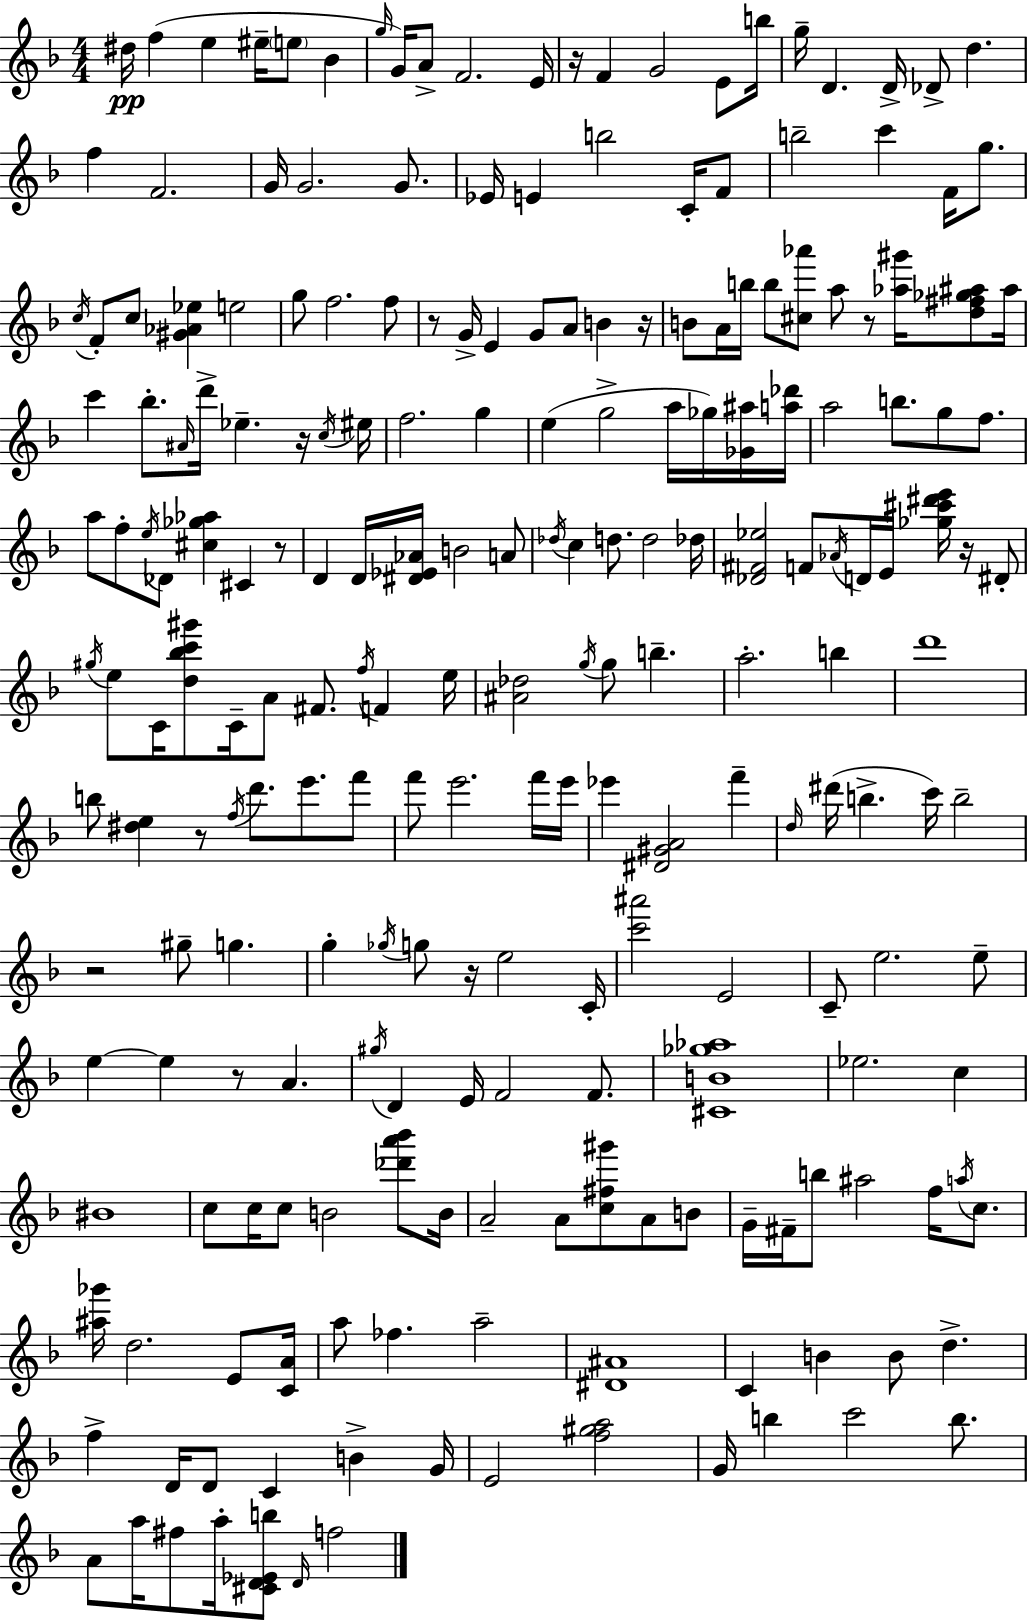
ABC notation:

X:1
T:
M:4/4
L:1/8
K:Dm
!pp!^d/2 (f2 e2 !tenuto!^e/2 =e B2 | {g/2} G/2) !accent!A F6 E/2 | z/2 F2 G4 E =b/2 | !tenuto!g/2 D3 !accent!D/2 !accent!_D =d3 |
f2 F6 | G/2 G6 G3/2 | _E/2 =E2 =b4 .C/2 F | !tenuto!=b4 c'2 F/2 g3/2 |
{/c/2} .F c [^G_A_e]2 =e4 | g f6 f | z !accent!G/2 E2 G A =B2 z/2 | =B A/2 =b/2 =b [^c_a'] =a z [_a^g']/2 [d^f_g^a] ^a/2 |
c'2 .b3/2 {^A/2} !accent!d'/2 !tenuto!_e3 z/2 {/c/2} ^e/2 | f6 g2 | (e2 !accent!g4 a/2 _g/2) [_G^a]/2 [=a_d']/2 | a4 =b3/2 g f3/2 |
a .f {/e/2} _D [^c_g_a]2 ^C2 z | D2 D/2 [^D_E_A]/2 =B4 =A | {/_d/2} c2 =d3/2 =d4 _d/2 | [_D^F_e]4 =F {/_A/2} =D/2 =E/2 [_g^c'^d'=e']/2 z/2 .^D |
{/^g/2} e C/2 [dbc'^g'] !tenuto!C/2 A ^F3/2 {/=f/2} =F2 e/2 | [^A_d]4 {/g/2} g !tenuto!=b3 | .a6 =b2 | d'8 |
=b [^de]2 z {/f/2} =d'3/2 e'3/2 f' | f' e'6 f'/2 e'/2 | _e'2 [^D^GA]4 !tenuto!f'2 | {d/2} (^d'/2 !accent!=b3 c'/2) !tenuto!=b4 |
z4 !tenuto!^g =g3 | .g2 {/_g/2} =g z/2 e4 .C/2 | [c'^a']4 E4 | !tenuto!C e6 !tenuto!e |
e2- e2 z A3 | {/^g/2} D2 E/2 F4 F3/2 | [^C=B_g_a]8 | _e6 c2 |
^B8 | c c/2 c =B4 [_d'a'_b'] =B/2 | !tenuto!A4 A [c^f^g'] A =B | !tenuto!G/2 !tenuto!^F/2 =b ^a4 =f/2 {/=a/2} c3/2 |
[^a_g']/2 d6 E [C=A]/2 | a _f3 !tenuto!a4 | [^D^A]8 | C2 =B2 =B !accent!d3 |
!accent!f2 D/2 D C2 !accent!=B2 G/2 | E4 [f^ga]4 | G/2 =b2 c'4 =b3/2 | A a/2 ^f .a/2 [^CD_E=b] {D/2} =f4 |]